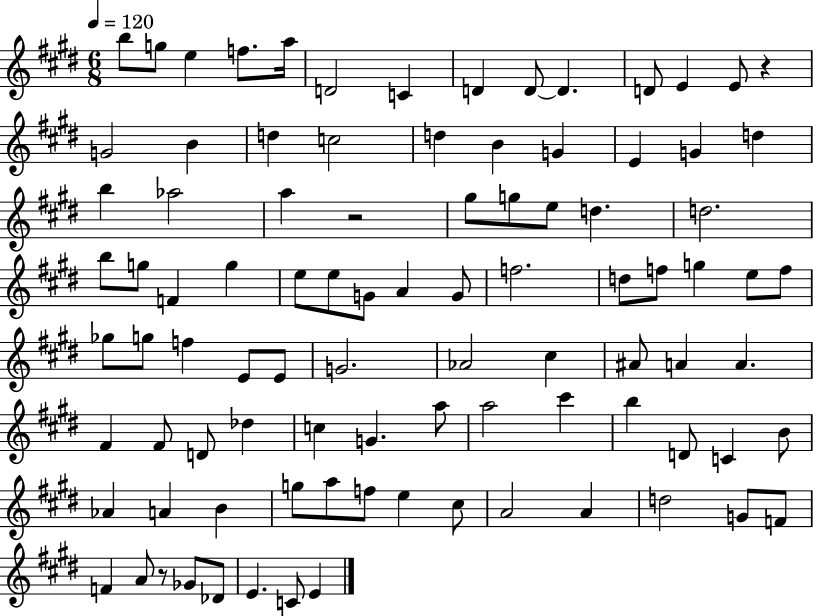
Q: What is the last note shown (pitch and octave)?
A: E4